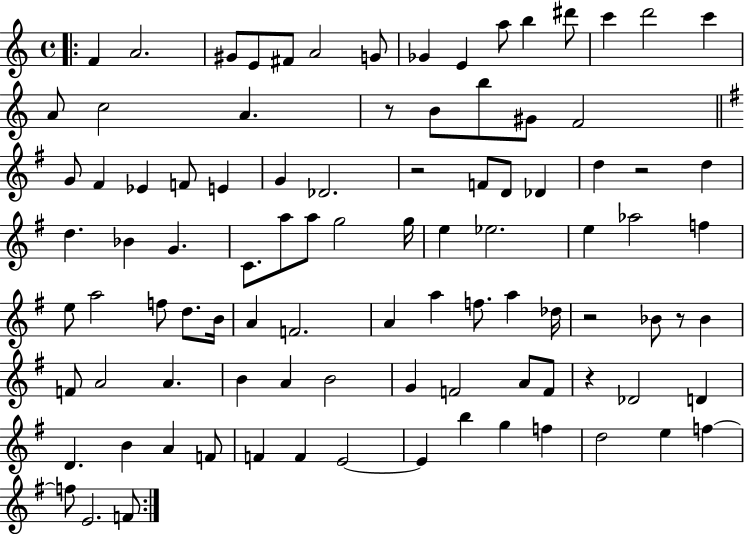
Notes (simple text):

F4/q A4/h. G#4/e E4/e F#4/e A4/h G4/e Gb4/q E4/q A5/e B5/q D#6/e C6/q D6/h C6/q A4/e C5/h A4/q. R/e B4/e B5/e G#4/e F4/h G4/e F#4/q Eb4/q F4/e E4/q G4/q Db4/h. R/h F4/e D4/e Db4/q D5/q R/h D5/q D5/q. Bb4/q G4/q. C4/e. A5/e A5/e G5/h G5/s E5/q Eb5/h. E5/q Ab5/h F5/q E5/e A5/h F5/e D5/e. B4/s A4/q F4/h. A4/q A5/q F5/e. A5/q Db5/s R/h Bb4/e R/e Bb4/q F4/e A4/h A4/q. B4/q A4/q B4/h G4/q F4/h A4/e F4/e R/q Db4/h D4/q D4/q. B4/q A4/q F4/e F4/q F4/q E4/h E4/q B5/q G5/q F5/q D5/h E5/q F5/q F5/e E4/h. F4/e